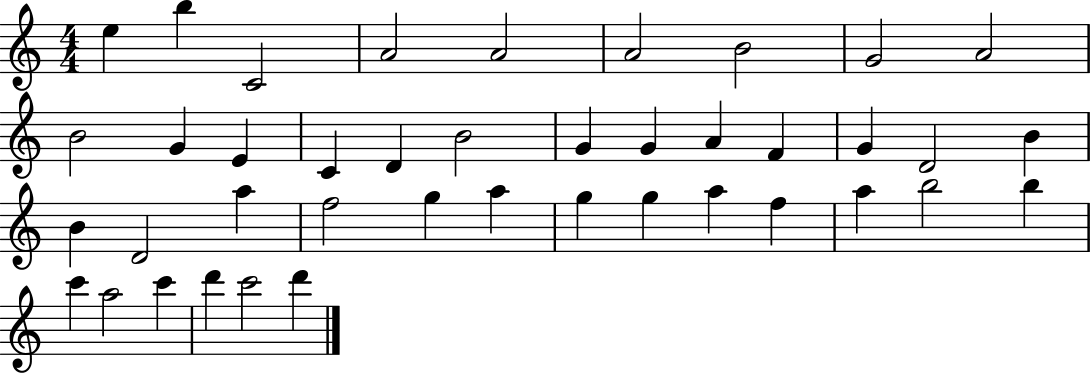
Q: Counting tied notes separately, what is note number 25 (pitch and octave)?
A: A5